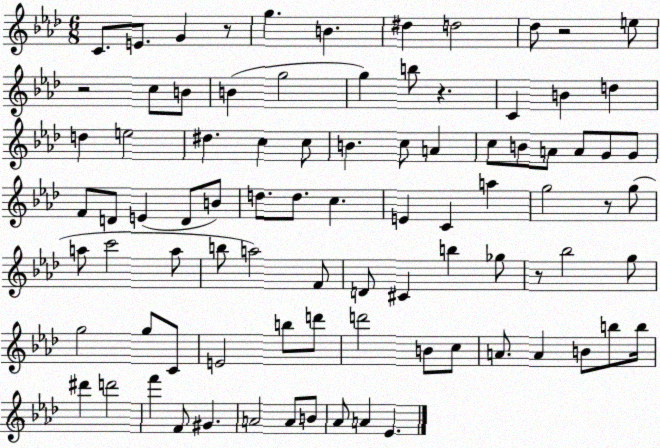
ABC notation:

X:1
T:
M:6/8
L:1/8
K:Ab
C3/2 =E3/2 G2 z | g3 =B3 | ^d2 =d4 | d z4 =e |
z4 c =B | (=B2 g4 | g2) =b z3 | C2 =B2 =d2 |
=d2 =e4 | ^d3 c2 c | =B3 c =A2 | c =B =A =A G G |
F =D (=E2 =D =B) | =d3/2 =d3/2 c3 | =E2 C2 =a2 | g4 z (g |
=a c'4 =a | =b =a4) F | =D ^C2 =b2 _g | z b4 g |
g4 g C | =E4 =b =d' | =d'4 =B c | =A3/2 =A2 =B =b =b/2 |
^d'2 =d'4 | f'2 F ^G3 | =A4 =A =B | A =A2 E3 |]